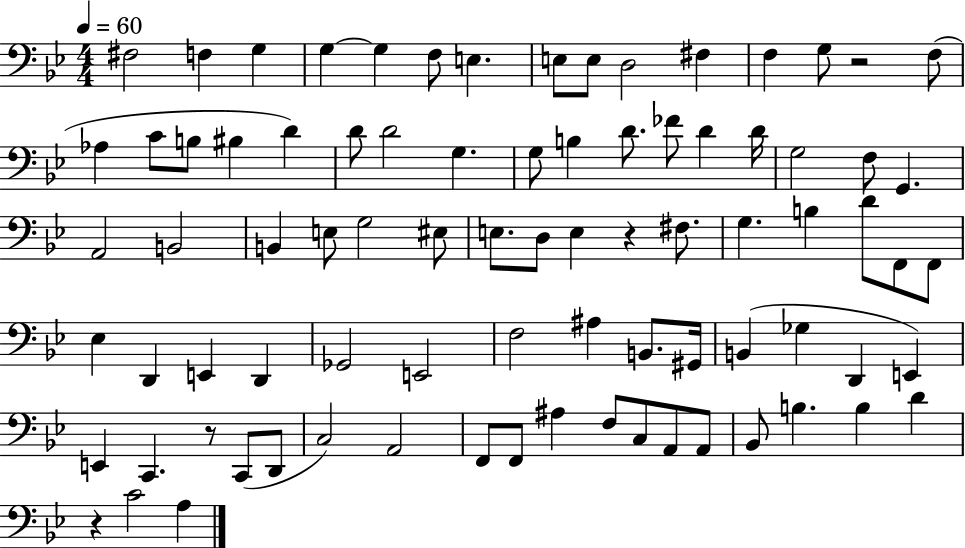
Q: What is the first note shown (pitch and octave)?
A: F#3